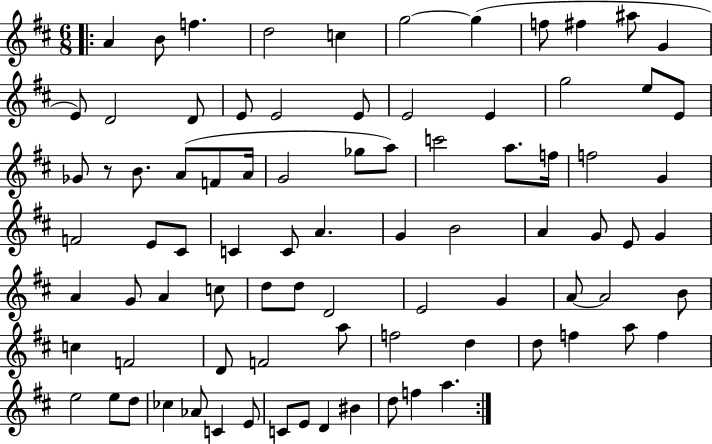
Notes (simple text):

A4/q B4/e F5/q. D5/h C5/q G5/h G5/q F5/e F#5/q A#5/e G4/q E4/e D4/h D4/e E4/e E4/h E4/e E4/h E4/q G5/h E5/e E4/e Gb4/e R/e B4/e. A4/e F4/e A4/s G4/h Gb5/e A5/e C6/h A5/e. F5/s F5/h G4/q F4/h E4/e C#4/e C4/q C4/e A4/q. G4/q B4/h A4/q G4/e E4/e G4/q A4/q G4/e A4/q C5/e D5/e D5/e D4/h E4/h G4/q A4/e A4/h B4/e C5/q F4/h D4/e F4/h A5/e F5/h D5/q D5/e F5/q A5/e F5/q E5/h E5/e D5/e Cb5/q Ab4/e C4/q E4/e C4/e E4/e D4/q B#4/q D5/e F5/q A5/q.